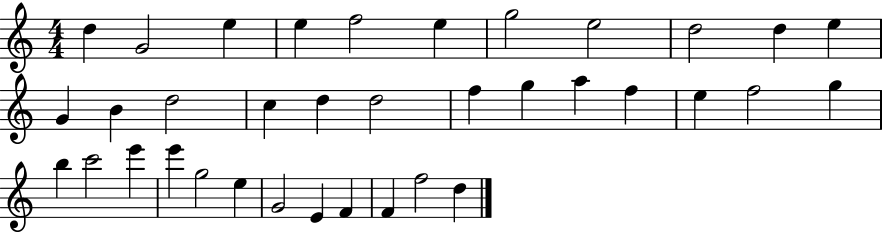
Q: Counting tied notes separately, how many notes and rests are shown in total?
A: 36